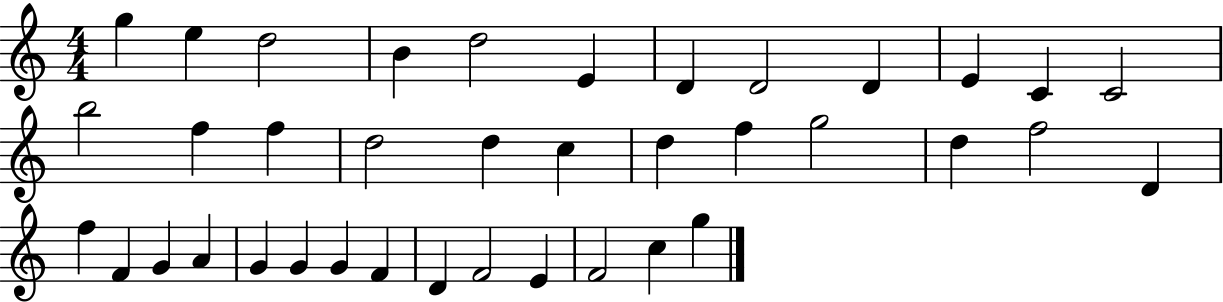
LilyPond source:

{
  \clef treble
  \numericTimeSignature
  \time 4/4
  \key c \major
  g''4 e''4 d''2 | b'4 d''2 e'4 | d'4 d'2 d'4 | e'4 c'4 c'2 | \break b''2 f''4 f''4 | d''2 d''4 c''4 | d''4 f''4 g''2 | d''4 f''2 d'4 | \break f''4 f'4 g'4 a'4 | g'4 g'4 g'4 f'4 | d'4 f'2 e'4 | f'2 c''4 g''4 | \break \bar "|."
}